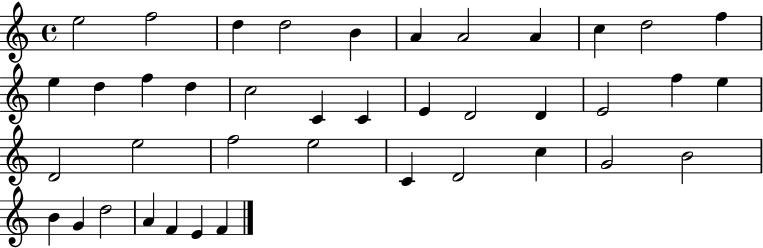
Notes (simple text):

E5/h F5/h D5/q D5/h B4/q A4/q A4/h A4/q C5/q D5/h F5/q E5/q D5/q F5/q D5/q C5/h C4/q C4/q E4/q D4/h D4/q E4/h F5/q E5/q D4/h E5/h F5/h E5/h C4/q D4/h C5/q G4/h B4/h B4/q G4/q D5/h A4/q F4/q E4/q F4/q